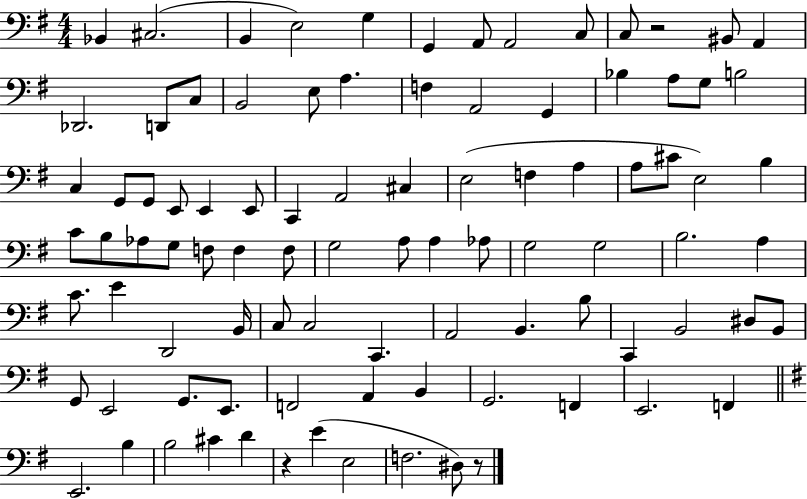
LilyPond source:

{
  \clef bass
  \numericTimeSignature
  \time 4/4
  \key g \major
  bes,4 cis2.( | b,4 e2) g4 | g,4 a,8 a,2 c8 | c8 r2 bis,8 a,4 | \break des,2. d,8 c8 | b,2 e8 a4. | f4 a,2 g,4 | bes4 a8 g8 b2 | \break c4 g,8 g,8 e,8 e,4 e,8 | c,4 a,2 cis4 | e2( f4 a4 | a8 cis'8 e2) b4 | \break c'8 b8 aes8 g8 f8 f4 f8 | g2 a8 a4 aes8 | g2 g2 | b2. a4 | \break c'8. e'4 d,2 b,16 | c8 c2 c,4. | a,2 b,4. b8 | c,4 b,2 dis8 b,8 | \break g,8 e,2 g,8. e,8. | f,2 a,4 b,4 | g,2. f,4 | e,2. f,4 | \break \bar "||" \break \key e \minor e,2. b4 | b2 cis'4 d'4 | r4 e'4( e2 | f2. dis8) r8 | \break \bar "|."
}